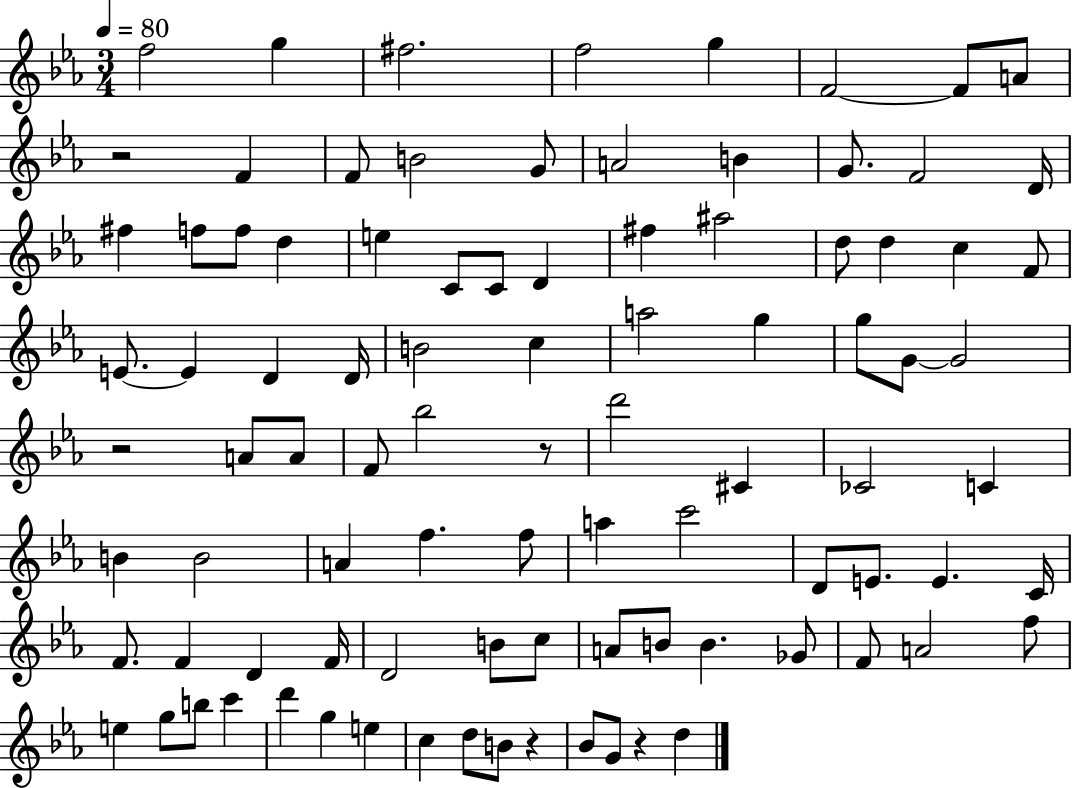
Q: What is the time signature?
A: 3/4